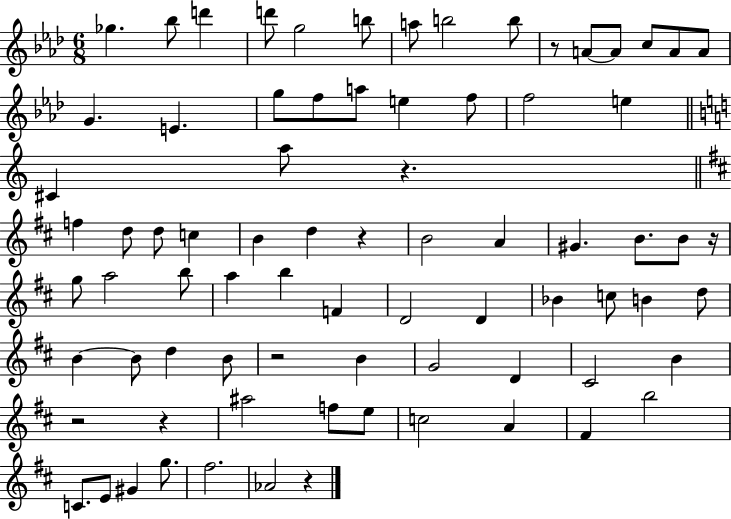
{
  \clef treble
  \numericTimeSignature
  \time 6/8
  \key aes \major
  ges''4. bes''8 d'''4 | d'''8 g''2 b''8 | a''8 b''2 b''8 | r8 a'8~ a'8 c''8 a'8 a'8 | \break g'4. e'4. | g''8 f''8 a''8 e''4 f''8 | f''2 e''4 | \bar "||" \break \key c \major cis'4 a''8 r4. | \bar "||" \break \key d \major f''4 d''8 d''8 c''4 | b'4 d''4 r4 | b'2 a'4 | gis'4. b'8. b'8 r16 | \break g''8 a''2 b''8 | a''4 b''4 f'4 | d'2 d'4 | bes'4 c''8 b'4 d''8 | \break b'4~ b'8 d''4 b'8 | r2 b'4 | g'2 d'4 | cis'2 b'4 | \break r2 r4 | ais''2 f''8 e''8 | c''2 a'4 | fis'4 b''2 | \break c'8. e'8 gis'4 g''8. | fis''2. | aes'2 r4 | \bar "|."
}